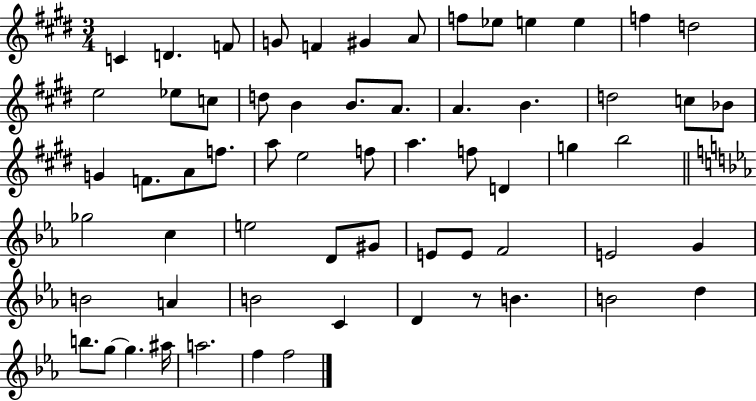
C4/q D4/q. F4/e G4/e F4/q G#4/q A4/e F5/e Eb5/e E5/q E5/q F5/q D5/h E5/h Eb5/e C5/e D5/e B4/q B4/e. A4/e. A4/q. B4/q. D5/h C5/e Bb4/e G4/q F4/e. A4/e F5/e. A5/e E5/h F5/e A5/q. F5/e D4/q G5/q B5/h Gb5/h C5/q E5/h D4/e G#4/e E4/e E4/e F4/h E4/h G4/q B4/h A4/q B4/h C4/q D4/q R/e B4/q. B4/h D5/q B5/e. G5/e G5/q. A#5/s A5/h. F5/q F5/h